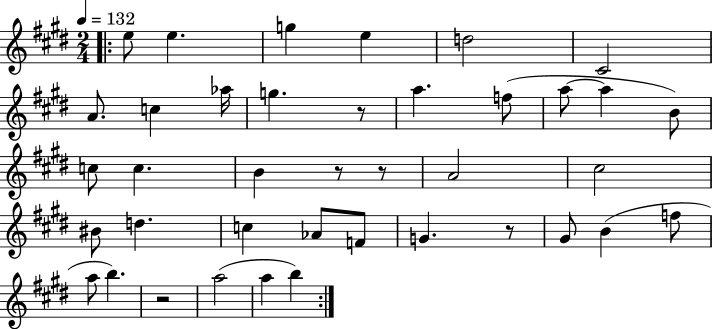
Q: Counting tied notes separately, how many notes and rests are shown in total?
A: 39